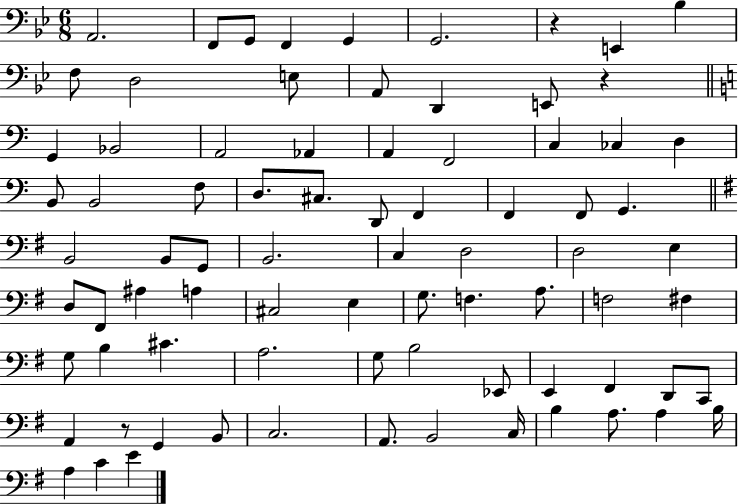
X:1
T:
M:6/8
L:1/8
K:Bb clef=bass
A,,6 | F,, G,, F,,2 G,,2 | G,,6 | z2 =E,,2 B,2 |
F, D,4 =E, | A,, D,,2 =E,, z2 ||
K:C clef=bass
G,,2 _B,,4 | A,,4 _A,,2 | A,,2 F,,4 | C,2 _C,2 D,2 |
B,, B,,4 F, | D,3/2 ^C,3/2 D,, F,,2 | F,,2 F,, G,,3 ||
K:G clef=bass
B,,4 B,, G,, | B,,6 | C,2 D,4 | D,4 E,2 |
D, F,, ^A,2 =A,2 | ^C,4 E,2 | G,3/2 =F,3 A,3/2 | =F,4 ^F,2 |
G, B,2 ^C3 | A,6 | G, B,4 _E,, | E,,2 F,,2 D,, C,, |
A,,2 z G,,2 B,, | C,6 | A,,3/2 B,,4 C,/2 | B,2 A,3/2 A,2 B,/2 |
A,2 C2 E2 |]